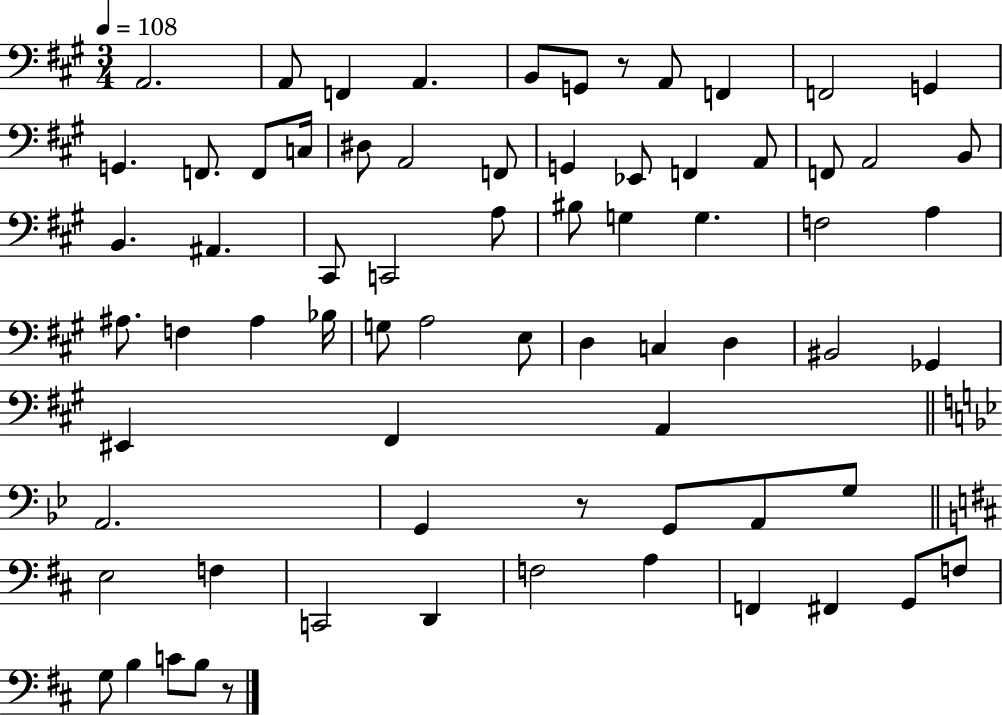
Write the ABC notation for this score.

X:1
T:
M:3/4
L:1/8
Q:1/4=108
K:A clef=bass
A,,6 | A,, =F,,2 A,,3 | B,, =G,, z A,, =F,,2 | =F,,4 =G,,2 |
=G,,3 =F,,3/2 =F,, =C,/2 | ^D, A,,4 =F,, | =G,,2 _E,, =F,,2 A,, | =F,, A,,4 B,, |
B,,3 ^A,,3 | C,, =C,,4 A, | ^B, =G,2 =G,3 | =F,4 A,2 |
^A,3/2 =F,2 ^A,2 _B,/2 | =G, A,4 E, | D,2 =C,2 D,2 | ^B,,4 _G,,2 |
^E,,2 F,,2 A,,2 ||
K:Bb clef=bass
A,,6 | G,,2 z G,, A,, G, ||
K:D clef=bass
E,4 =F,2 | =C,,4 D,,2 | =F,4 A,2 | =F,,2 ^F,,2 G,, =F, |
G, B,2 =C B, z |]